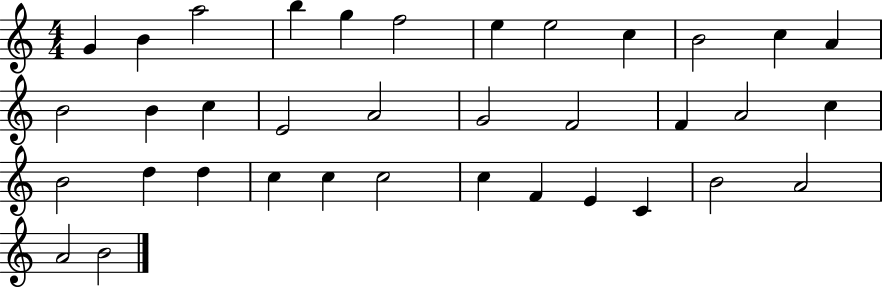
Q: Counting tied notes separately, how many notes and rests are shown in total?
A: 36